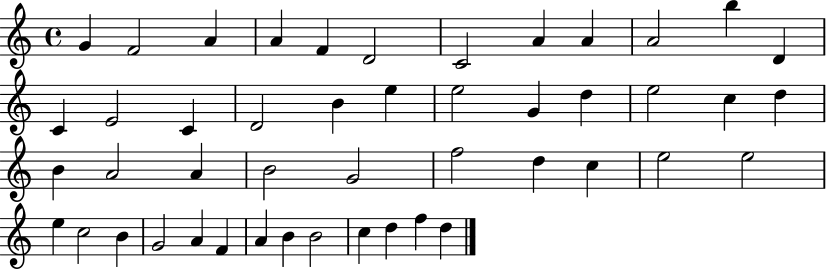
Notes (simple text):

G4/q F4/h A4/q A4/q F4/q D4/h C4/h A4/q A4/q A4/h B5/q D4/q C4/q E4/h C4/q D4/h B4/q E5/q E5/h G4/q D5/q E5/h C5/q D5/q B4/q A4/h A4/q B4/h G4/h F5/h D5/q C5/q E5/h E5/h E5/q C5/h B4/q G4/h A4/q F4/q A4/q B4/q B4/h C5/q D5/q F5/q D5/q